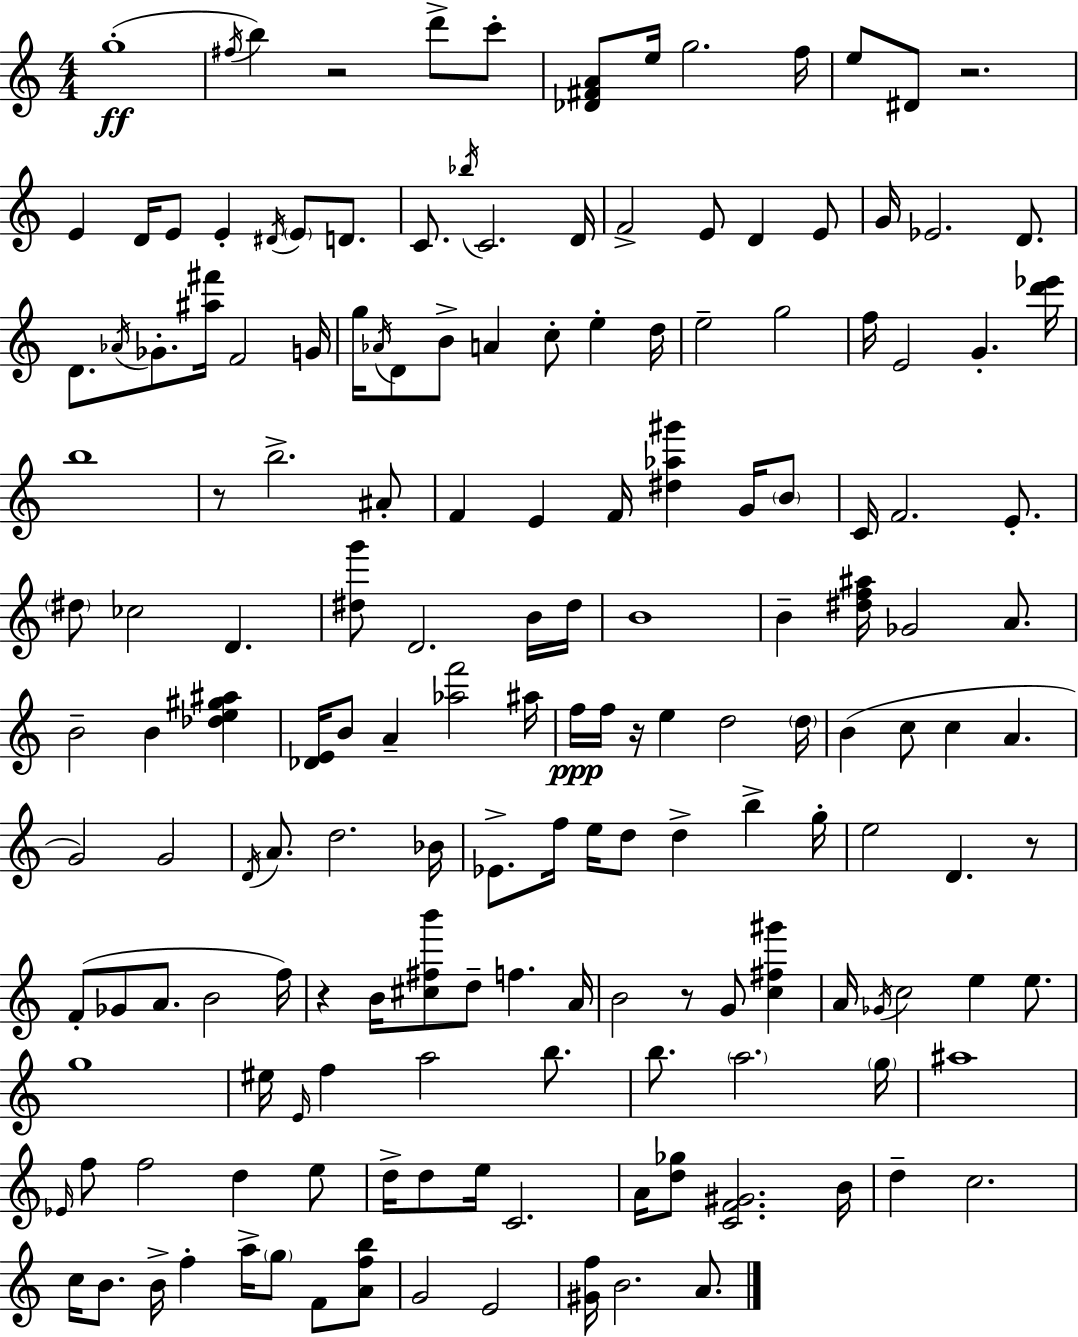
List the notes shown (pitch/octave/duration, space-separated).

G5/w {F#5/s} B5/q R/h D6/e C6/e [Db4,F#4,A4]/e E5/s G5/h. F5/s E5/e D#4/e R/h. E4/q D4/s E4/e E4/q {D#4/s} E4/e D4/e. C4/e. {Bb5/s} C4/h. D4/s F4/h E4/e D4/q E4/e G4/s Eb4/h. D4/e. D4/e. {Ab4/s} Gb4/e. [A#5,F#6]/s F4/h G4/s G5/s {Ab4/s} D4/e B4/e A4/q C5/e E5/q D5/s E5/h G5/h F5/s E4/h G4/q. [D6,Eb6]/s B5/w R/e B5/h. A#4/e F4/q E4/q F4/s [D#5,Ab5,G#6]/q G4/s B4/e C4/s F4/h. E4/e. D#5/e Cb5/h D4/q. [D#5,G6]/e D4/h. B4/s D#5/s B4/w B4/q [D#5,F5,A#5]/s Gb4/h A4/e. B4/h B4/q [Db5,E5,G#5,A#5]/q [Db4,E4]/s B4/e A4/q [Ab5,F6]/h A#5/s F5/s F5/s R/s E5/q D5/h D5/s B4/q C5/e C5/q A4/q. G4/h G4/h {D4/s} A4/e. D5/h. Bb4/s Eb4/e. F5/s E5/s D5/e D5/q B5/q G5/s E5/h D4/q. R/e F4/e Gb4/e A4/e. B4/h F5/s R/q B4/s [C#5,F#5,B6]/e D5/e F5/q. A4/s B4/h R/e G4/e [C5,F#5,G#6]/q A4/s {Gb4/s} C5/h E5/q E5/e. G5/w E#5/s {E4/s} F5/q A5/h B5/e. B5/e. A5/h. G5/s A#5/w {Eb4/s} F5/e F5/h D5/q E5/e D5/s D5/e E5/s C4/h. A4/s [D5,Gb5]/e [C4,F4,G#4]/h. B4/s D5/q C5/h. C5/s B4/e. B4/s F5/q A5/s G5/e F4/e [A4,F5,B5]/e G4/h E4/h [G#4,F5]/s B4/h. A4/e.